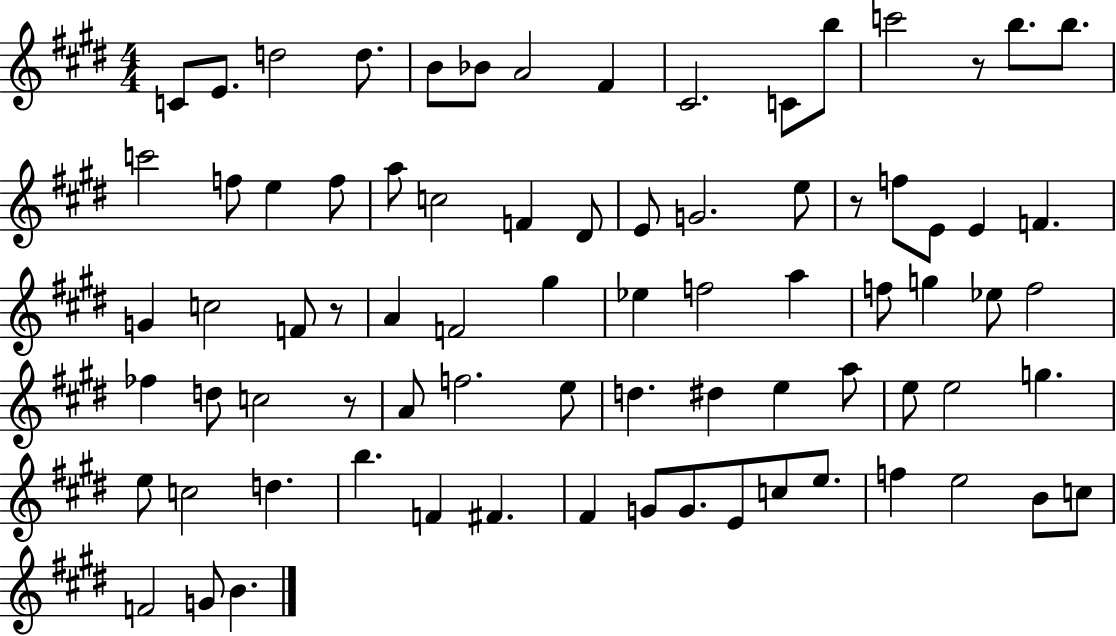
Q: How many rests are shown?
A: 4